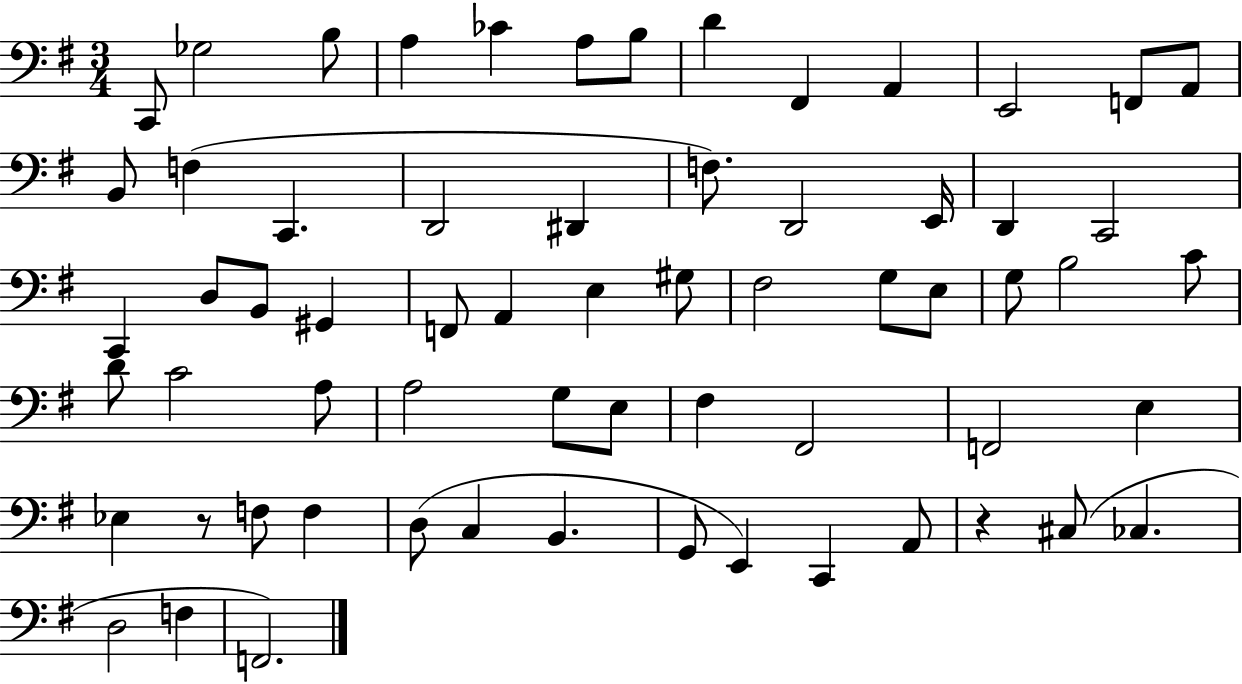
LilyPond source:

{
  \clef bass
  \numericTimeSignature
  \time 3/4
  \key g \major
  c,8 ges2 b8 | a4 ces'4 a8 b8 | d'4 fis,4 a,4 | e,2 f,8 a,8 | \break b,8 f4( c,4. | d,2 dis,4 | f8.) d,2 e,16 | d,4 c,2 | \break c,4 d8 b,8 gis,4 | f,8 a,4 e4 gis8 | fis2 g8 e8 | g8 b2 c'8 | \break d'8 c'2 a8 | a2 g8 e8 | fis4 fis,2 | f,2 e4 | \break ees4 r8 f8 f4 | d8( c4 b,4. | g,8 e,4) c,4 a,8 | r4 cis8( ces4. | \break d2 f4 | f,2.) | \bar "|."
}